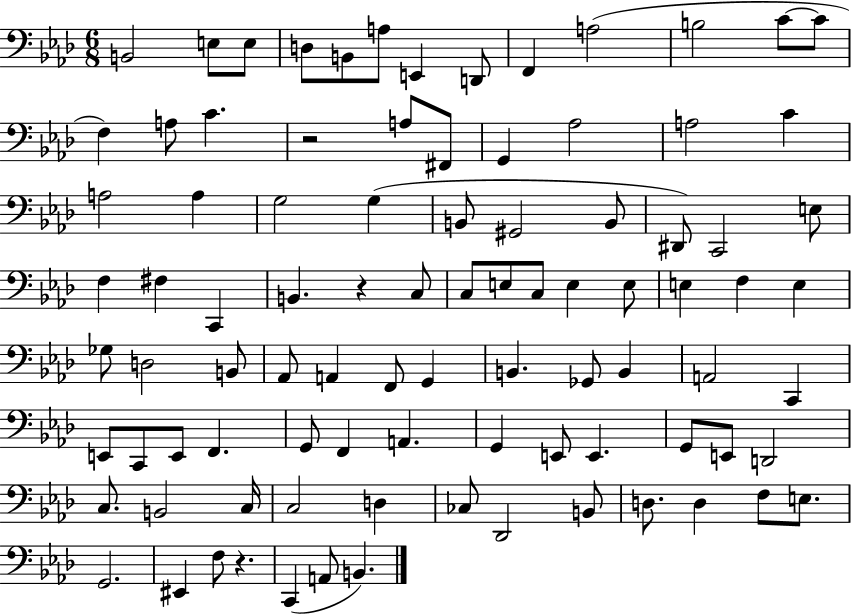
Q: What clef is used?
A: bass